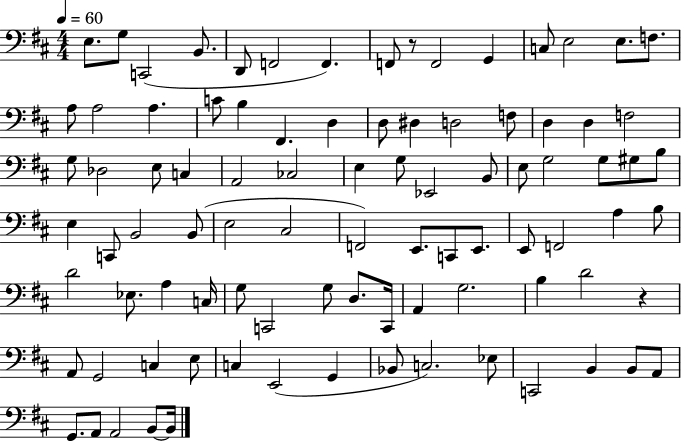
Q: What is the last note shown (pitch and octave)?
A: B2